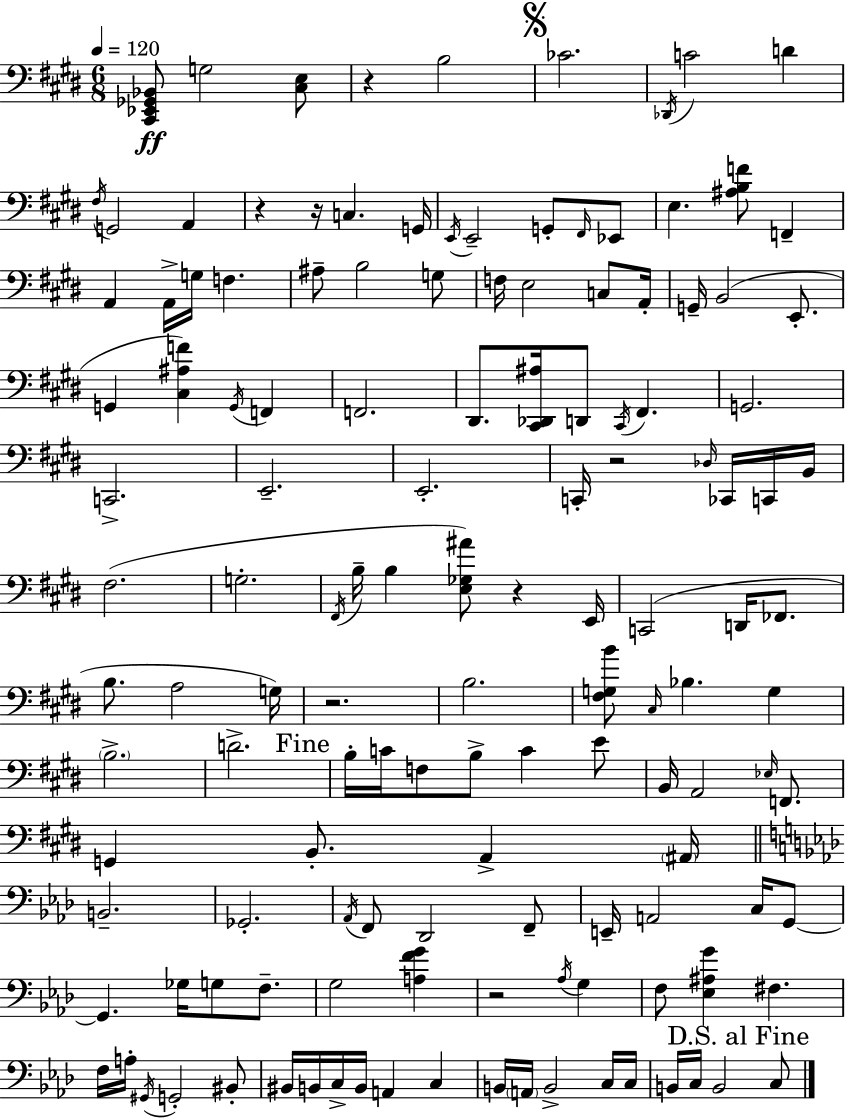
{
  \clef bass
  \numericTimeSignature
  \time 6/8
  \key e \major
  \tempo 4 = 120
  <cis, ees, ges, bes,>8\ff g2 <cis e>8 | r4 b2 | \mark \markup { \musicglyph "scripts.segno" } ces'2. | \acciaccatura { des,16 } c'2 d'4 | \break \acciaccatura { fis16 } g,2 a,4 | r4 r16 c4. g,16 | \acciaccatura { e,16 } e,2-- g,8-. \grace { fis,16 } ees,8 | e4. <ais b f'>8 f,4-- | \break a,4 a,16-> g16 f4. | ais8-- b2 g8 | f16 e2 c8 a,16-. | g,16-- b,2( e,8.-. | \break g,4 <cis ais f'>4) \acciaccatura { g,16 } f,4 | f,2. | dis,8. <cis, des, ais>16 d,8 \acciaccatura { cis,16 } fis,4. | g,2. | \break c,2.-> | e,2.-- | e,2.-. | c,16-. r2 \grace { des16 } ces,16 c,16 b,16 | \break fis2.( | g2.-. | \acciaccatura { fis,16 } b16-- b4 <e ges ais'>8) r4 e,16 | c,2( d,16 fes,8. | \break b8. a2 g16) | r2. | b2. | <fis g b'>8 \grace { cis16 } bes4. g4 | \break \parenthesize b2.-> | d'2.-> | \once \override Score.RehearsalMark.break-visibility = #begin-of-line-invisible \once \override Score.RehearsalMark.self-alignment-X = #RIGHT \mark "Fine" b16-. c'16 f8 b8-> c'4 e'8 | b,16 a,2 \grace { ees16 } f,8. | \break g,4 b,8.-. a,4-> \parenthesize ais,16 | \bar "||" \break \key f \minor b,2.-- | ges,2.-. | \acciaccatura { aes,16 } f,8 des,2 f,8-- | e,16-- a,2 c16 g,8~ | \break g,4. ges16 g8 f8.-- | g2 <a f' g'>4 | r2 \acciaccatura { aes16 } g4 | f8 <ees ais g'>4 fis4. | \break f16 a16-. \acciaccatura { gis,16 } g,2-. bis,8-. | bis,16 b,16 c16-> b,16 a,4 c4 | b,16 \parenthesize a,16 b,2-> c16 c16 | b,16 c16 b,2 c8 | \break \once \override Score.RehearsalMark.break-visibility = #begin-of-line-invisible \once \override Score.RehearsalMark.self-alignment-X = #RIGHT \mark "D.S. al Fine" \bar "|."
}